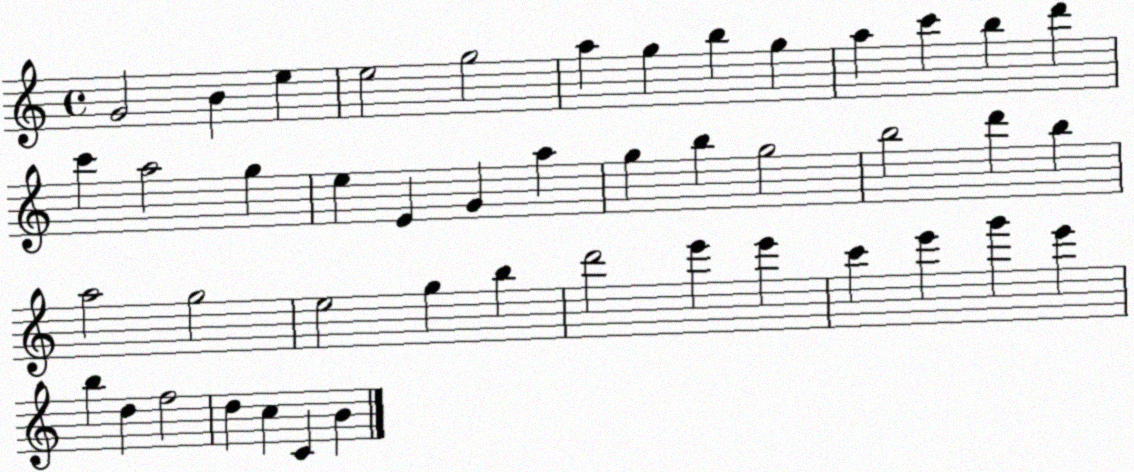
X:1
T:
M:C
L:1/8
K:C
G4 B2 e2 | e4 g4 | a2 g2 b2 g2 | a2 c'2 b2 d'2 |
c'2 a4 g2 | e2 E2 G2 a2 | g2 b2 g4 | b4 d'2 b2 |
a4 g4 | e4 g2 b2 | d'4 e'2 e'2 | c'2 e'2 g'2 e'2 |
b2 d2 f4 | d2 c2 C2 B2 |]